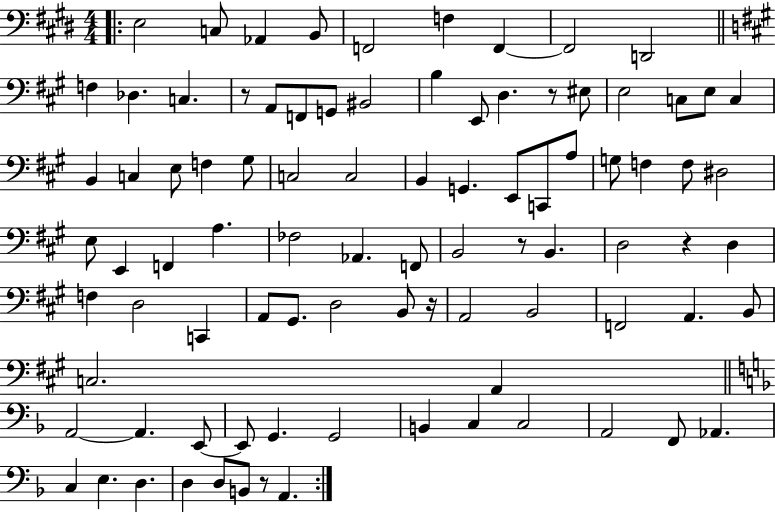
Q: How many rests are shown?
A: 6